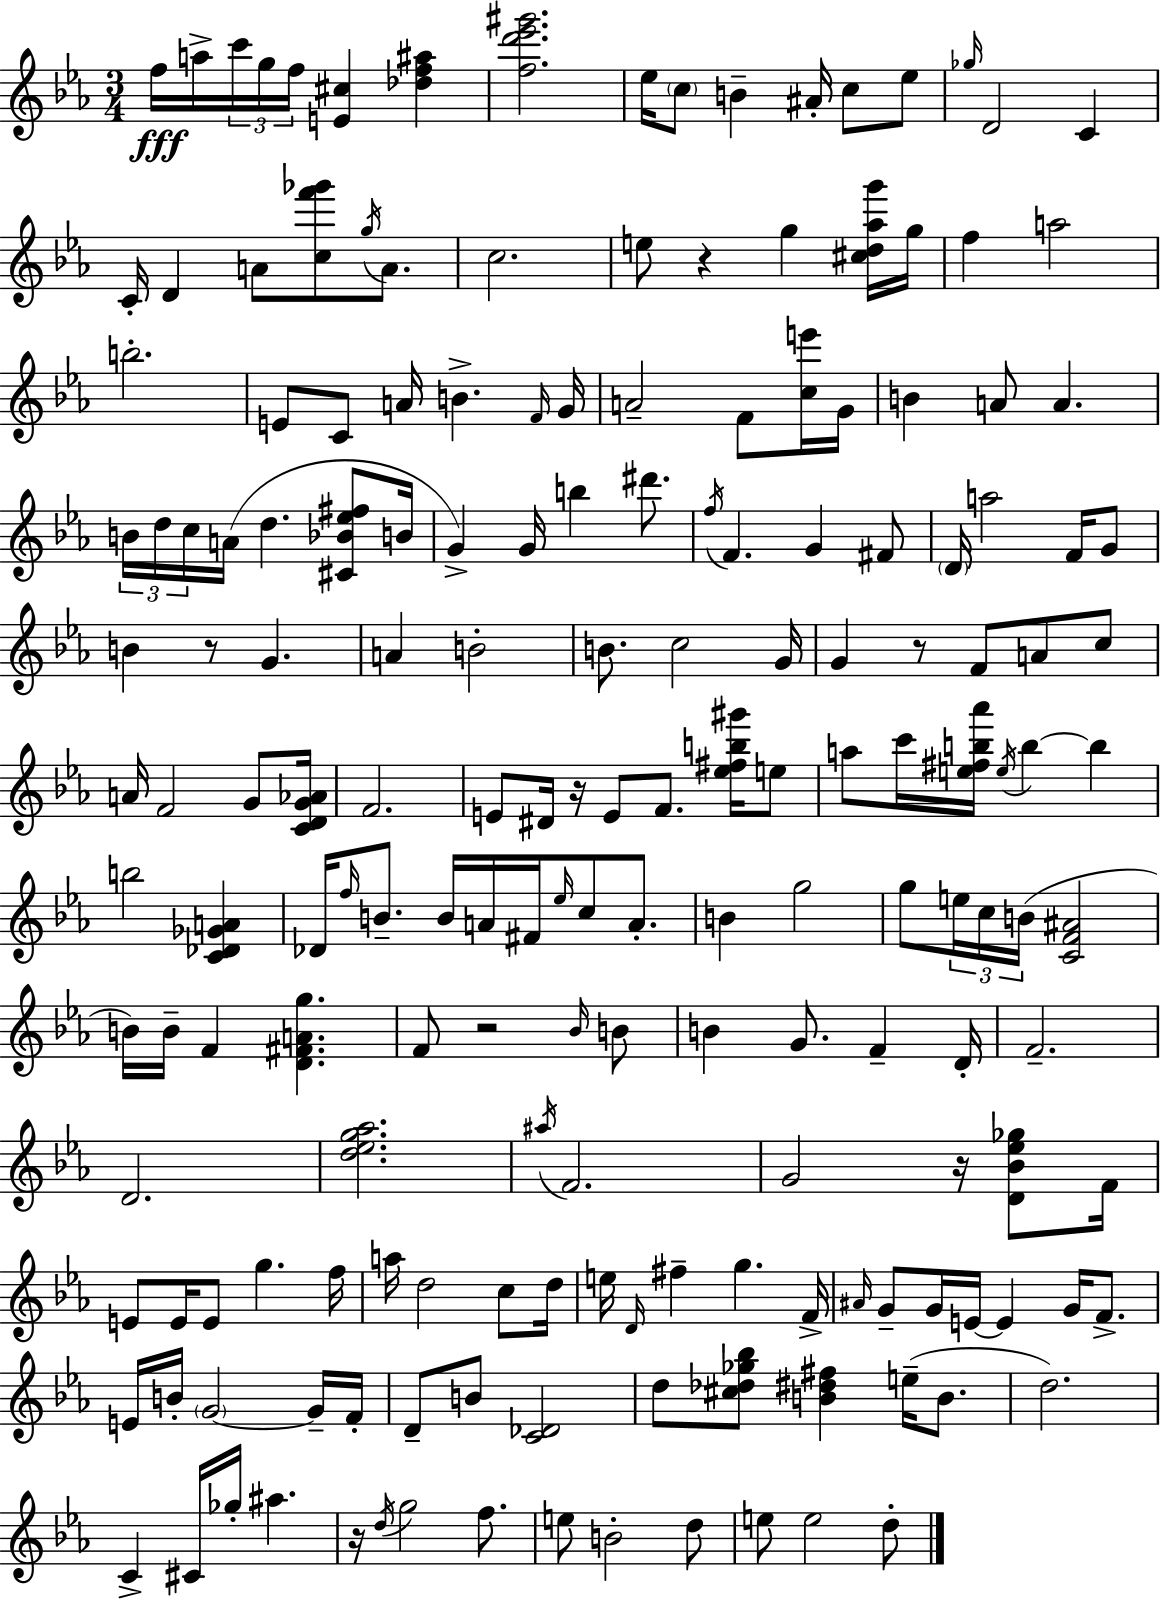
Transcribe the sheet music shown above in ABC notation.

X:1
T:
M:3/4
L:1/8
K:Eb
!fff!f/2 !accent!=a/2 (3c'/2 g/2 f/2 [=E^c]2 [_df^a]2 | [fd'e'^g']6 | e/2 c !tenuto!=B2 .^A/2 c e | {_g/2} D4 C2 |
.C/2 D2 =A [cf'_g'] {/=g/2} =A3/2 | c6 | =e z2 g2 [^cdag']/2 g/2 | f2 =a4 |
.=b6 | =E C =A/2 !accent!=B3 {F/2} G/2 | !tenuto!=A4 F [c=e']/2 G/2 | =B2 =A =A3 |
(3=B/2 d/2 c/2 (=A/2 d3 [^C_Be^f] =B/2 | !accent!G2) G/2 =b2 ^d'3/2 | {/f/2} F3 G2 ^F | D/2 =a4 F/2 G |
=B2 z G3 | =A2 .=B4 | =B3/2 c4 G/2 | G2 z F =A c |
=A/2 F4 G [CDG_A]/2 | F6 | =E ^D/2 z/2 =E F3/2 [_e^f=b^g']/2 =e | =a c'/2 [=e^f=b_a']/2 {/=e/2} =b2- =b2 |
=b4 [C_D_G=A]2 | _D/2 {f/2} !tenuto!=B3/2 =B/2 =A/2 ^F/2 {e/2} c .=A3/2 | =B2 g4 | g (3=e/2 c/2 (=B/2 [CF^A]4 |
=B/2) !tenuto!=B/2 F2 [D^F=Ag]3 | F z4 {B/2} =B | =B2 G3/2 !tenuto!F2 .D/2 | !tenuto!F6 |
D6 | [dega]6 | {/^a/2} F6 | G4 z/2 [DBe_g] F/2 |
=E =E/2 =E g3 f/2 | =a/2 d4 c d/2 | =e/2 {D/2} !tenuto!^f2 g3 !accent!=F/2 | {^A/2} !tenuto!G G/2 =E/2- =E2 G/2 !accent!F3/2 |
=E/2 .=B/2 G4- !tenuto!G/2 .F/2 | !tenuto!D =B [C_D]4 | d [^c_d_gb] [=B^d^f]2 (!tenuto!=e/2 =B3/2 | d6) |
!accent!C2 ^C/2 ._g/2 ^a3 | z/2 {/d/2} g4 f3/2 | =e .=B4 d | =e =e4 .d |]